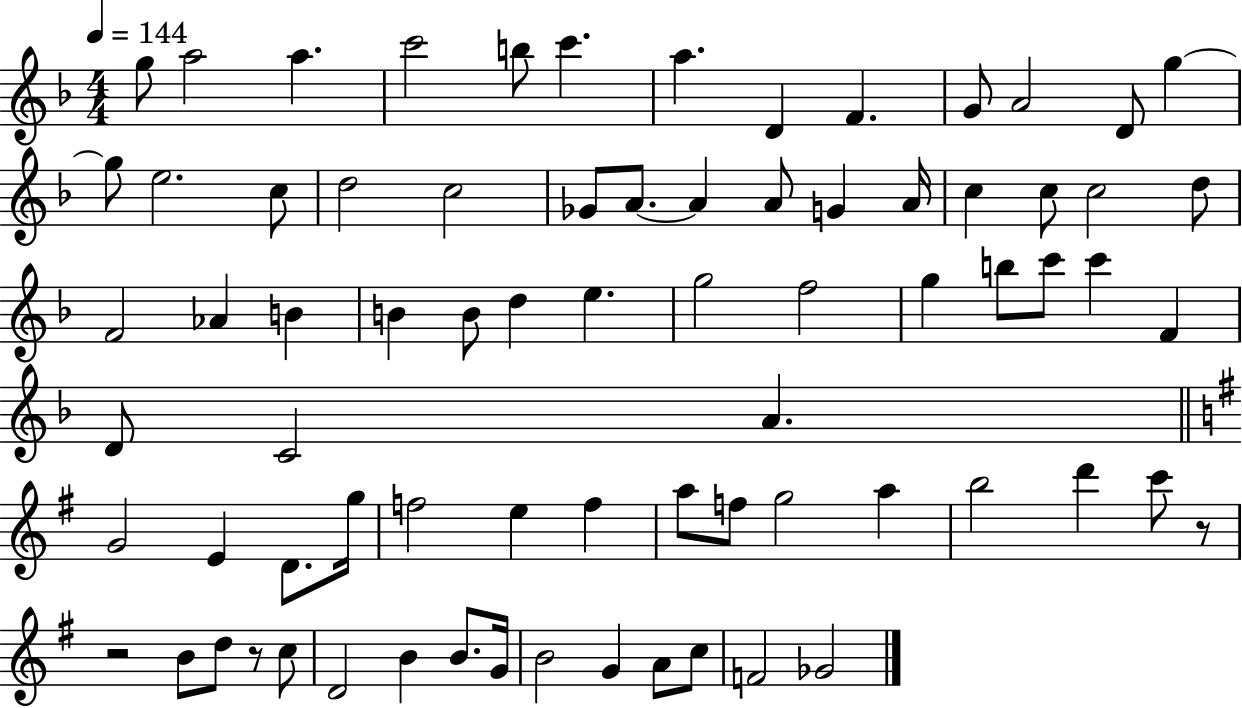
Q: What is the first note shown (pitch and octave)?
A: G5